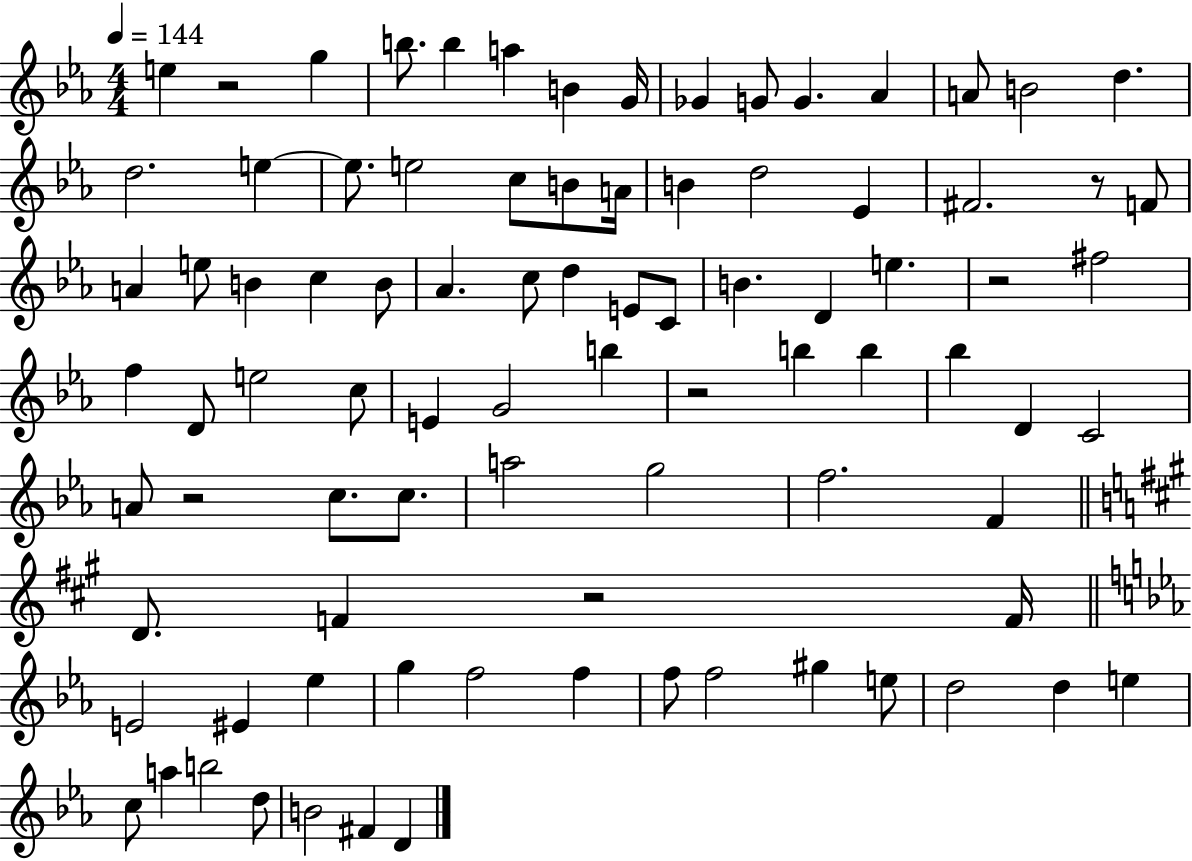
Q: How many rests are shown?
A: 6